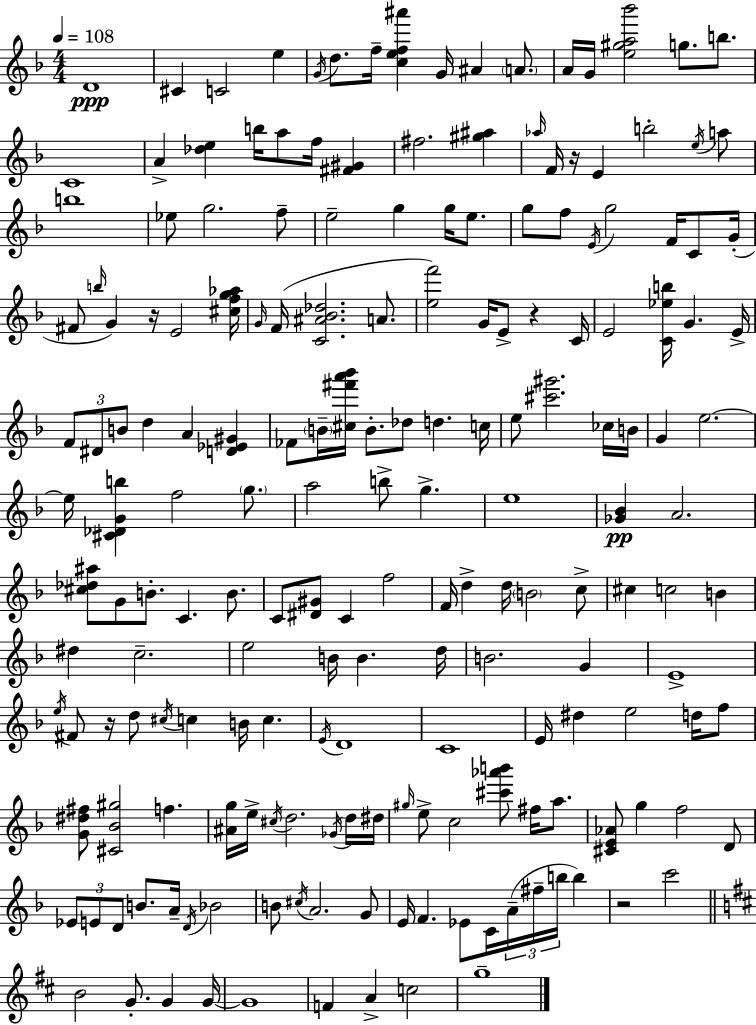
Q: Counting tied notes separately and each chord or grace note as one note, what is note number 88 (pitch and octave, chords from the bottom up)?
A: B5